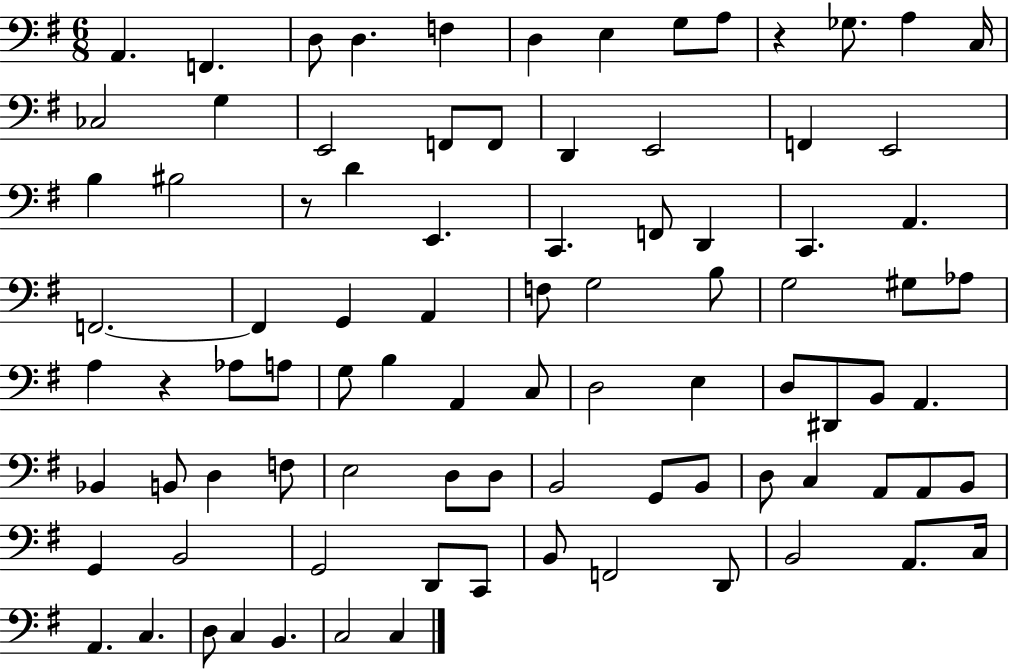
{
  \clef bass
  \numericTimeSignature
  \time 6/8
  \key g \major
  a,4. f,4. | d8 d4. f4 | d4 e4 g8 a8 | r4 ges8. a4 c16 | \break ces2 g4 | e,2 f,8 f,8 | d,4 e,2 | f,4 e,2 | \break b4 bis2 | r8 d'4 e,4. | c,4. f,8 d,4 | c,4. a,4. | \break f,2.~ | f,4 g,4 a,4 | f8 g2 b8 | g2 gis8 aes8 | \break a4 r4 aes8 a8 | g8 b4 a,4 c8 | d2 e4 | d8 dis,8 b,8 a,4. | \break bes,4 b,8 d4 f8 | e2 d8 d8 | b,2 g,8 b,8 | d8 c4 a,8 a,8 b,8 | \break g,4 b,2 | g,2 d,8 c,8 | b,8 f,2 d,8 | b,2 a,8. c16 | \break a,4. c4. | d8 c4 b,4. | c2 c4 | \bar "|."
}